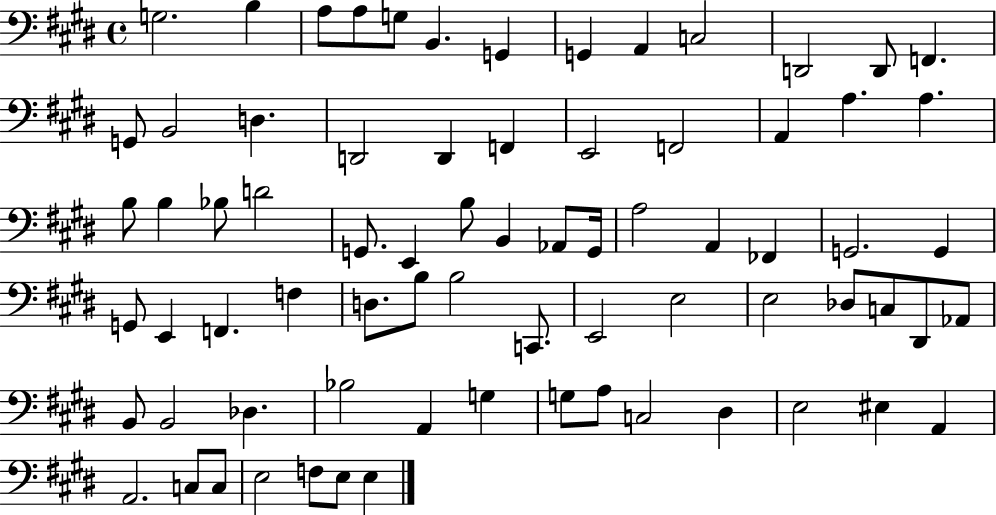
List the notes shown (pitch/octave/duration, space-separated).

G3/h. B3/q A3/e A3/e G3/e B2/q. G2/q G2/q A2/q C3/h D2/h D2/e F2/q. G2/e B2/h D3/q. D2/h D2/q F2/q E2/h F2/h A2/q A3/q. A3/q. B3/e B3/q Bb3/e D4/h G2/e. E2/q B3/e B2/q Ab2/e G2/s A3/h A2/q Fb2/q G2/h. G2/q G2/e E2/q F2/q. F3/q D3/e. B3/e B3/h C2/e. E2/h E3/h E3/h Db3/e C3/e D#2/e Ab2/e B2/e B2/h Db3/q. Bb3/h A2/q G3/q G3/e A3/e C3/h D#3/q E3/h E#3/q A2/q A2/h. C3/e C3/e E3/h F3/e E3/e E3/q